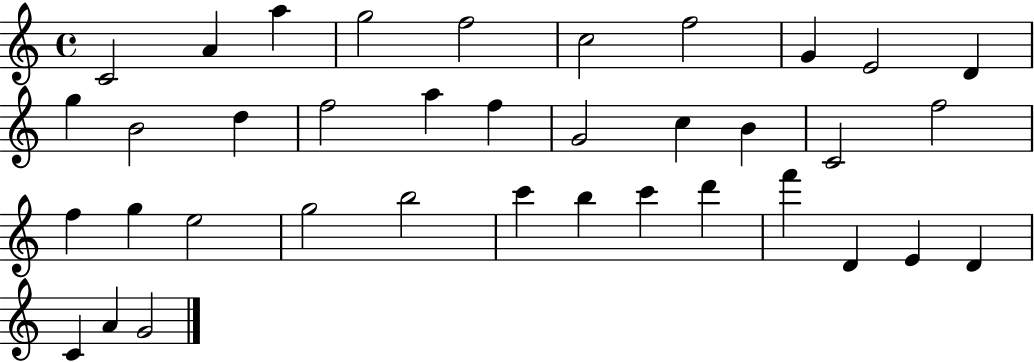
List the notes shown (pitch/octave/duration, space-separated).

C4/h A4/q A5/q G5/h F5/h C5/h F5/h G4/q E4/h D4/q G5/q B4/h D5/q F5/h A5/q F5/q G4/h C5/q B4/q C4/h F5/h F5/q G5/q E5/h G5/h B5/h C6/q B5/q C6/q D6/q F6/q D4/q E4/q D4/q C4/q A4/q G4/h